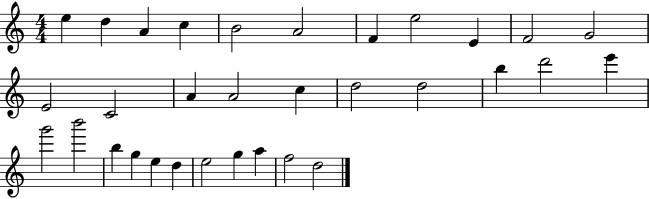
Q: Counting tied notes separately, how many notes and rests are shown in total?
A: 32